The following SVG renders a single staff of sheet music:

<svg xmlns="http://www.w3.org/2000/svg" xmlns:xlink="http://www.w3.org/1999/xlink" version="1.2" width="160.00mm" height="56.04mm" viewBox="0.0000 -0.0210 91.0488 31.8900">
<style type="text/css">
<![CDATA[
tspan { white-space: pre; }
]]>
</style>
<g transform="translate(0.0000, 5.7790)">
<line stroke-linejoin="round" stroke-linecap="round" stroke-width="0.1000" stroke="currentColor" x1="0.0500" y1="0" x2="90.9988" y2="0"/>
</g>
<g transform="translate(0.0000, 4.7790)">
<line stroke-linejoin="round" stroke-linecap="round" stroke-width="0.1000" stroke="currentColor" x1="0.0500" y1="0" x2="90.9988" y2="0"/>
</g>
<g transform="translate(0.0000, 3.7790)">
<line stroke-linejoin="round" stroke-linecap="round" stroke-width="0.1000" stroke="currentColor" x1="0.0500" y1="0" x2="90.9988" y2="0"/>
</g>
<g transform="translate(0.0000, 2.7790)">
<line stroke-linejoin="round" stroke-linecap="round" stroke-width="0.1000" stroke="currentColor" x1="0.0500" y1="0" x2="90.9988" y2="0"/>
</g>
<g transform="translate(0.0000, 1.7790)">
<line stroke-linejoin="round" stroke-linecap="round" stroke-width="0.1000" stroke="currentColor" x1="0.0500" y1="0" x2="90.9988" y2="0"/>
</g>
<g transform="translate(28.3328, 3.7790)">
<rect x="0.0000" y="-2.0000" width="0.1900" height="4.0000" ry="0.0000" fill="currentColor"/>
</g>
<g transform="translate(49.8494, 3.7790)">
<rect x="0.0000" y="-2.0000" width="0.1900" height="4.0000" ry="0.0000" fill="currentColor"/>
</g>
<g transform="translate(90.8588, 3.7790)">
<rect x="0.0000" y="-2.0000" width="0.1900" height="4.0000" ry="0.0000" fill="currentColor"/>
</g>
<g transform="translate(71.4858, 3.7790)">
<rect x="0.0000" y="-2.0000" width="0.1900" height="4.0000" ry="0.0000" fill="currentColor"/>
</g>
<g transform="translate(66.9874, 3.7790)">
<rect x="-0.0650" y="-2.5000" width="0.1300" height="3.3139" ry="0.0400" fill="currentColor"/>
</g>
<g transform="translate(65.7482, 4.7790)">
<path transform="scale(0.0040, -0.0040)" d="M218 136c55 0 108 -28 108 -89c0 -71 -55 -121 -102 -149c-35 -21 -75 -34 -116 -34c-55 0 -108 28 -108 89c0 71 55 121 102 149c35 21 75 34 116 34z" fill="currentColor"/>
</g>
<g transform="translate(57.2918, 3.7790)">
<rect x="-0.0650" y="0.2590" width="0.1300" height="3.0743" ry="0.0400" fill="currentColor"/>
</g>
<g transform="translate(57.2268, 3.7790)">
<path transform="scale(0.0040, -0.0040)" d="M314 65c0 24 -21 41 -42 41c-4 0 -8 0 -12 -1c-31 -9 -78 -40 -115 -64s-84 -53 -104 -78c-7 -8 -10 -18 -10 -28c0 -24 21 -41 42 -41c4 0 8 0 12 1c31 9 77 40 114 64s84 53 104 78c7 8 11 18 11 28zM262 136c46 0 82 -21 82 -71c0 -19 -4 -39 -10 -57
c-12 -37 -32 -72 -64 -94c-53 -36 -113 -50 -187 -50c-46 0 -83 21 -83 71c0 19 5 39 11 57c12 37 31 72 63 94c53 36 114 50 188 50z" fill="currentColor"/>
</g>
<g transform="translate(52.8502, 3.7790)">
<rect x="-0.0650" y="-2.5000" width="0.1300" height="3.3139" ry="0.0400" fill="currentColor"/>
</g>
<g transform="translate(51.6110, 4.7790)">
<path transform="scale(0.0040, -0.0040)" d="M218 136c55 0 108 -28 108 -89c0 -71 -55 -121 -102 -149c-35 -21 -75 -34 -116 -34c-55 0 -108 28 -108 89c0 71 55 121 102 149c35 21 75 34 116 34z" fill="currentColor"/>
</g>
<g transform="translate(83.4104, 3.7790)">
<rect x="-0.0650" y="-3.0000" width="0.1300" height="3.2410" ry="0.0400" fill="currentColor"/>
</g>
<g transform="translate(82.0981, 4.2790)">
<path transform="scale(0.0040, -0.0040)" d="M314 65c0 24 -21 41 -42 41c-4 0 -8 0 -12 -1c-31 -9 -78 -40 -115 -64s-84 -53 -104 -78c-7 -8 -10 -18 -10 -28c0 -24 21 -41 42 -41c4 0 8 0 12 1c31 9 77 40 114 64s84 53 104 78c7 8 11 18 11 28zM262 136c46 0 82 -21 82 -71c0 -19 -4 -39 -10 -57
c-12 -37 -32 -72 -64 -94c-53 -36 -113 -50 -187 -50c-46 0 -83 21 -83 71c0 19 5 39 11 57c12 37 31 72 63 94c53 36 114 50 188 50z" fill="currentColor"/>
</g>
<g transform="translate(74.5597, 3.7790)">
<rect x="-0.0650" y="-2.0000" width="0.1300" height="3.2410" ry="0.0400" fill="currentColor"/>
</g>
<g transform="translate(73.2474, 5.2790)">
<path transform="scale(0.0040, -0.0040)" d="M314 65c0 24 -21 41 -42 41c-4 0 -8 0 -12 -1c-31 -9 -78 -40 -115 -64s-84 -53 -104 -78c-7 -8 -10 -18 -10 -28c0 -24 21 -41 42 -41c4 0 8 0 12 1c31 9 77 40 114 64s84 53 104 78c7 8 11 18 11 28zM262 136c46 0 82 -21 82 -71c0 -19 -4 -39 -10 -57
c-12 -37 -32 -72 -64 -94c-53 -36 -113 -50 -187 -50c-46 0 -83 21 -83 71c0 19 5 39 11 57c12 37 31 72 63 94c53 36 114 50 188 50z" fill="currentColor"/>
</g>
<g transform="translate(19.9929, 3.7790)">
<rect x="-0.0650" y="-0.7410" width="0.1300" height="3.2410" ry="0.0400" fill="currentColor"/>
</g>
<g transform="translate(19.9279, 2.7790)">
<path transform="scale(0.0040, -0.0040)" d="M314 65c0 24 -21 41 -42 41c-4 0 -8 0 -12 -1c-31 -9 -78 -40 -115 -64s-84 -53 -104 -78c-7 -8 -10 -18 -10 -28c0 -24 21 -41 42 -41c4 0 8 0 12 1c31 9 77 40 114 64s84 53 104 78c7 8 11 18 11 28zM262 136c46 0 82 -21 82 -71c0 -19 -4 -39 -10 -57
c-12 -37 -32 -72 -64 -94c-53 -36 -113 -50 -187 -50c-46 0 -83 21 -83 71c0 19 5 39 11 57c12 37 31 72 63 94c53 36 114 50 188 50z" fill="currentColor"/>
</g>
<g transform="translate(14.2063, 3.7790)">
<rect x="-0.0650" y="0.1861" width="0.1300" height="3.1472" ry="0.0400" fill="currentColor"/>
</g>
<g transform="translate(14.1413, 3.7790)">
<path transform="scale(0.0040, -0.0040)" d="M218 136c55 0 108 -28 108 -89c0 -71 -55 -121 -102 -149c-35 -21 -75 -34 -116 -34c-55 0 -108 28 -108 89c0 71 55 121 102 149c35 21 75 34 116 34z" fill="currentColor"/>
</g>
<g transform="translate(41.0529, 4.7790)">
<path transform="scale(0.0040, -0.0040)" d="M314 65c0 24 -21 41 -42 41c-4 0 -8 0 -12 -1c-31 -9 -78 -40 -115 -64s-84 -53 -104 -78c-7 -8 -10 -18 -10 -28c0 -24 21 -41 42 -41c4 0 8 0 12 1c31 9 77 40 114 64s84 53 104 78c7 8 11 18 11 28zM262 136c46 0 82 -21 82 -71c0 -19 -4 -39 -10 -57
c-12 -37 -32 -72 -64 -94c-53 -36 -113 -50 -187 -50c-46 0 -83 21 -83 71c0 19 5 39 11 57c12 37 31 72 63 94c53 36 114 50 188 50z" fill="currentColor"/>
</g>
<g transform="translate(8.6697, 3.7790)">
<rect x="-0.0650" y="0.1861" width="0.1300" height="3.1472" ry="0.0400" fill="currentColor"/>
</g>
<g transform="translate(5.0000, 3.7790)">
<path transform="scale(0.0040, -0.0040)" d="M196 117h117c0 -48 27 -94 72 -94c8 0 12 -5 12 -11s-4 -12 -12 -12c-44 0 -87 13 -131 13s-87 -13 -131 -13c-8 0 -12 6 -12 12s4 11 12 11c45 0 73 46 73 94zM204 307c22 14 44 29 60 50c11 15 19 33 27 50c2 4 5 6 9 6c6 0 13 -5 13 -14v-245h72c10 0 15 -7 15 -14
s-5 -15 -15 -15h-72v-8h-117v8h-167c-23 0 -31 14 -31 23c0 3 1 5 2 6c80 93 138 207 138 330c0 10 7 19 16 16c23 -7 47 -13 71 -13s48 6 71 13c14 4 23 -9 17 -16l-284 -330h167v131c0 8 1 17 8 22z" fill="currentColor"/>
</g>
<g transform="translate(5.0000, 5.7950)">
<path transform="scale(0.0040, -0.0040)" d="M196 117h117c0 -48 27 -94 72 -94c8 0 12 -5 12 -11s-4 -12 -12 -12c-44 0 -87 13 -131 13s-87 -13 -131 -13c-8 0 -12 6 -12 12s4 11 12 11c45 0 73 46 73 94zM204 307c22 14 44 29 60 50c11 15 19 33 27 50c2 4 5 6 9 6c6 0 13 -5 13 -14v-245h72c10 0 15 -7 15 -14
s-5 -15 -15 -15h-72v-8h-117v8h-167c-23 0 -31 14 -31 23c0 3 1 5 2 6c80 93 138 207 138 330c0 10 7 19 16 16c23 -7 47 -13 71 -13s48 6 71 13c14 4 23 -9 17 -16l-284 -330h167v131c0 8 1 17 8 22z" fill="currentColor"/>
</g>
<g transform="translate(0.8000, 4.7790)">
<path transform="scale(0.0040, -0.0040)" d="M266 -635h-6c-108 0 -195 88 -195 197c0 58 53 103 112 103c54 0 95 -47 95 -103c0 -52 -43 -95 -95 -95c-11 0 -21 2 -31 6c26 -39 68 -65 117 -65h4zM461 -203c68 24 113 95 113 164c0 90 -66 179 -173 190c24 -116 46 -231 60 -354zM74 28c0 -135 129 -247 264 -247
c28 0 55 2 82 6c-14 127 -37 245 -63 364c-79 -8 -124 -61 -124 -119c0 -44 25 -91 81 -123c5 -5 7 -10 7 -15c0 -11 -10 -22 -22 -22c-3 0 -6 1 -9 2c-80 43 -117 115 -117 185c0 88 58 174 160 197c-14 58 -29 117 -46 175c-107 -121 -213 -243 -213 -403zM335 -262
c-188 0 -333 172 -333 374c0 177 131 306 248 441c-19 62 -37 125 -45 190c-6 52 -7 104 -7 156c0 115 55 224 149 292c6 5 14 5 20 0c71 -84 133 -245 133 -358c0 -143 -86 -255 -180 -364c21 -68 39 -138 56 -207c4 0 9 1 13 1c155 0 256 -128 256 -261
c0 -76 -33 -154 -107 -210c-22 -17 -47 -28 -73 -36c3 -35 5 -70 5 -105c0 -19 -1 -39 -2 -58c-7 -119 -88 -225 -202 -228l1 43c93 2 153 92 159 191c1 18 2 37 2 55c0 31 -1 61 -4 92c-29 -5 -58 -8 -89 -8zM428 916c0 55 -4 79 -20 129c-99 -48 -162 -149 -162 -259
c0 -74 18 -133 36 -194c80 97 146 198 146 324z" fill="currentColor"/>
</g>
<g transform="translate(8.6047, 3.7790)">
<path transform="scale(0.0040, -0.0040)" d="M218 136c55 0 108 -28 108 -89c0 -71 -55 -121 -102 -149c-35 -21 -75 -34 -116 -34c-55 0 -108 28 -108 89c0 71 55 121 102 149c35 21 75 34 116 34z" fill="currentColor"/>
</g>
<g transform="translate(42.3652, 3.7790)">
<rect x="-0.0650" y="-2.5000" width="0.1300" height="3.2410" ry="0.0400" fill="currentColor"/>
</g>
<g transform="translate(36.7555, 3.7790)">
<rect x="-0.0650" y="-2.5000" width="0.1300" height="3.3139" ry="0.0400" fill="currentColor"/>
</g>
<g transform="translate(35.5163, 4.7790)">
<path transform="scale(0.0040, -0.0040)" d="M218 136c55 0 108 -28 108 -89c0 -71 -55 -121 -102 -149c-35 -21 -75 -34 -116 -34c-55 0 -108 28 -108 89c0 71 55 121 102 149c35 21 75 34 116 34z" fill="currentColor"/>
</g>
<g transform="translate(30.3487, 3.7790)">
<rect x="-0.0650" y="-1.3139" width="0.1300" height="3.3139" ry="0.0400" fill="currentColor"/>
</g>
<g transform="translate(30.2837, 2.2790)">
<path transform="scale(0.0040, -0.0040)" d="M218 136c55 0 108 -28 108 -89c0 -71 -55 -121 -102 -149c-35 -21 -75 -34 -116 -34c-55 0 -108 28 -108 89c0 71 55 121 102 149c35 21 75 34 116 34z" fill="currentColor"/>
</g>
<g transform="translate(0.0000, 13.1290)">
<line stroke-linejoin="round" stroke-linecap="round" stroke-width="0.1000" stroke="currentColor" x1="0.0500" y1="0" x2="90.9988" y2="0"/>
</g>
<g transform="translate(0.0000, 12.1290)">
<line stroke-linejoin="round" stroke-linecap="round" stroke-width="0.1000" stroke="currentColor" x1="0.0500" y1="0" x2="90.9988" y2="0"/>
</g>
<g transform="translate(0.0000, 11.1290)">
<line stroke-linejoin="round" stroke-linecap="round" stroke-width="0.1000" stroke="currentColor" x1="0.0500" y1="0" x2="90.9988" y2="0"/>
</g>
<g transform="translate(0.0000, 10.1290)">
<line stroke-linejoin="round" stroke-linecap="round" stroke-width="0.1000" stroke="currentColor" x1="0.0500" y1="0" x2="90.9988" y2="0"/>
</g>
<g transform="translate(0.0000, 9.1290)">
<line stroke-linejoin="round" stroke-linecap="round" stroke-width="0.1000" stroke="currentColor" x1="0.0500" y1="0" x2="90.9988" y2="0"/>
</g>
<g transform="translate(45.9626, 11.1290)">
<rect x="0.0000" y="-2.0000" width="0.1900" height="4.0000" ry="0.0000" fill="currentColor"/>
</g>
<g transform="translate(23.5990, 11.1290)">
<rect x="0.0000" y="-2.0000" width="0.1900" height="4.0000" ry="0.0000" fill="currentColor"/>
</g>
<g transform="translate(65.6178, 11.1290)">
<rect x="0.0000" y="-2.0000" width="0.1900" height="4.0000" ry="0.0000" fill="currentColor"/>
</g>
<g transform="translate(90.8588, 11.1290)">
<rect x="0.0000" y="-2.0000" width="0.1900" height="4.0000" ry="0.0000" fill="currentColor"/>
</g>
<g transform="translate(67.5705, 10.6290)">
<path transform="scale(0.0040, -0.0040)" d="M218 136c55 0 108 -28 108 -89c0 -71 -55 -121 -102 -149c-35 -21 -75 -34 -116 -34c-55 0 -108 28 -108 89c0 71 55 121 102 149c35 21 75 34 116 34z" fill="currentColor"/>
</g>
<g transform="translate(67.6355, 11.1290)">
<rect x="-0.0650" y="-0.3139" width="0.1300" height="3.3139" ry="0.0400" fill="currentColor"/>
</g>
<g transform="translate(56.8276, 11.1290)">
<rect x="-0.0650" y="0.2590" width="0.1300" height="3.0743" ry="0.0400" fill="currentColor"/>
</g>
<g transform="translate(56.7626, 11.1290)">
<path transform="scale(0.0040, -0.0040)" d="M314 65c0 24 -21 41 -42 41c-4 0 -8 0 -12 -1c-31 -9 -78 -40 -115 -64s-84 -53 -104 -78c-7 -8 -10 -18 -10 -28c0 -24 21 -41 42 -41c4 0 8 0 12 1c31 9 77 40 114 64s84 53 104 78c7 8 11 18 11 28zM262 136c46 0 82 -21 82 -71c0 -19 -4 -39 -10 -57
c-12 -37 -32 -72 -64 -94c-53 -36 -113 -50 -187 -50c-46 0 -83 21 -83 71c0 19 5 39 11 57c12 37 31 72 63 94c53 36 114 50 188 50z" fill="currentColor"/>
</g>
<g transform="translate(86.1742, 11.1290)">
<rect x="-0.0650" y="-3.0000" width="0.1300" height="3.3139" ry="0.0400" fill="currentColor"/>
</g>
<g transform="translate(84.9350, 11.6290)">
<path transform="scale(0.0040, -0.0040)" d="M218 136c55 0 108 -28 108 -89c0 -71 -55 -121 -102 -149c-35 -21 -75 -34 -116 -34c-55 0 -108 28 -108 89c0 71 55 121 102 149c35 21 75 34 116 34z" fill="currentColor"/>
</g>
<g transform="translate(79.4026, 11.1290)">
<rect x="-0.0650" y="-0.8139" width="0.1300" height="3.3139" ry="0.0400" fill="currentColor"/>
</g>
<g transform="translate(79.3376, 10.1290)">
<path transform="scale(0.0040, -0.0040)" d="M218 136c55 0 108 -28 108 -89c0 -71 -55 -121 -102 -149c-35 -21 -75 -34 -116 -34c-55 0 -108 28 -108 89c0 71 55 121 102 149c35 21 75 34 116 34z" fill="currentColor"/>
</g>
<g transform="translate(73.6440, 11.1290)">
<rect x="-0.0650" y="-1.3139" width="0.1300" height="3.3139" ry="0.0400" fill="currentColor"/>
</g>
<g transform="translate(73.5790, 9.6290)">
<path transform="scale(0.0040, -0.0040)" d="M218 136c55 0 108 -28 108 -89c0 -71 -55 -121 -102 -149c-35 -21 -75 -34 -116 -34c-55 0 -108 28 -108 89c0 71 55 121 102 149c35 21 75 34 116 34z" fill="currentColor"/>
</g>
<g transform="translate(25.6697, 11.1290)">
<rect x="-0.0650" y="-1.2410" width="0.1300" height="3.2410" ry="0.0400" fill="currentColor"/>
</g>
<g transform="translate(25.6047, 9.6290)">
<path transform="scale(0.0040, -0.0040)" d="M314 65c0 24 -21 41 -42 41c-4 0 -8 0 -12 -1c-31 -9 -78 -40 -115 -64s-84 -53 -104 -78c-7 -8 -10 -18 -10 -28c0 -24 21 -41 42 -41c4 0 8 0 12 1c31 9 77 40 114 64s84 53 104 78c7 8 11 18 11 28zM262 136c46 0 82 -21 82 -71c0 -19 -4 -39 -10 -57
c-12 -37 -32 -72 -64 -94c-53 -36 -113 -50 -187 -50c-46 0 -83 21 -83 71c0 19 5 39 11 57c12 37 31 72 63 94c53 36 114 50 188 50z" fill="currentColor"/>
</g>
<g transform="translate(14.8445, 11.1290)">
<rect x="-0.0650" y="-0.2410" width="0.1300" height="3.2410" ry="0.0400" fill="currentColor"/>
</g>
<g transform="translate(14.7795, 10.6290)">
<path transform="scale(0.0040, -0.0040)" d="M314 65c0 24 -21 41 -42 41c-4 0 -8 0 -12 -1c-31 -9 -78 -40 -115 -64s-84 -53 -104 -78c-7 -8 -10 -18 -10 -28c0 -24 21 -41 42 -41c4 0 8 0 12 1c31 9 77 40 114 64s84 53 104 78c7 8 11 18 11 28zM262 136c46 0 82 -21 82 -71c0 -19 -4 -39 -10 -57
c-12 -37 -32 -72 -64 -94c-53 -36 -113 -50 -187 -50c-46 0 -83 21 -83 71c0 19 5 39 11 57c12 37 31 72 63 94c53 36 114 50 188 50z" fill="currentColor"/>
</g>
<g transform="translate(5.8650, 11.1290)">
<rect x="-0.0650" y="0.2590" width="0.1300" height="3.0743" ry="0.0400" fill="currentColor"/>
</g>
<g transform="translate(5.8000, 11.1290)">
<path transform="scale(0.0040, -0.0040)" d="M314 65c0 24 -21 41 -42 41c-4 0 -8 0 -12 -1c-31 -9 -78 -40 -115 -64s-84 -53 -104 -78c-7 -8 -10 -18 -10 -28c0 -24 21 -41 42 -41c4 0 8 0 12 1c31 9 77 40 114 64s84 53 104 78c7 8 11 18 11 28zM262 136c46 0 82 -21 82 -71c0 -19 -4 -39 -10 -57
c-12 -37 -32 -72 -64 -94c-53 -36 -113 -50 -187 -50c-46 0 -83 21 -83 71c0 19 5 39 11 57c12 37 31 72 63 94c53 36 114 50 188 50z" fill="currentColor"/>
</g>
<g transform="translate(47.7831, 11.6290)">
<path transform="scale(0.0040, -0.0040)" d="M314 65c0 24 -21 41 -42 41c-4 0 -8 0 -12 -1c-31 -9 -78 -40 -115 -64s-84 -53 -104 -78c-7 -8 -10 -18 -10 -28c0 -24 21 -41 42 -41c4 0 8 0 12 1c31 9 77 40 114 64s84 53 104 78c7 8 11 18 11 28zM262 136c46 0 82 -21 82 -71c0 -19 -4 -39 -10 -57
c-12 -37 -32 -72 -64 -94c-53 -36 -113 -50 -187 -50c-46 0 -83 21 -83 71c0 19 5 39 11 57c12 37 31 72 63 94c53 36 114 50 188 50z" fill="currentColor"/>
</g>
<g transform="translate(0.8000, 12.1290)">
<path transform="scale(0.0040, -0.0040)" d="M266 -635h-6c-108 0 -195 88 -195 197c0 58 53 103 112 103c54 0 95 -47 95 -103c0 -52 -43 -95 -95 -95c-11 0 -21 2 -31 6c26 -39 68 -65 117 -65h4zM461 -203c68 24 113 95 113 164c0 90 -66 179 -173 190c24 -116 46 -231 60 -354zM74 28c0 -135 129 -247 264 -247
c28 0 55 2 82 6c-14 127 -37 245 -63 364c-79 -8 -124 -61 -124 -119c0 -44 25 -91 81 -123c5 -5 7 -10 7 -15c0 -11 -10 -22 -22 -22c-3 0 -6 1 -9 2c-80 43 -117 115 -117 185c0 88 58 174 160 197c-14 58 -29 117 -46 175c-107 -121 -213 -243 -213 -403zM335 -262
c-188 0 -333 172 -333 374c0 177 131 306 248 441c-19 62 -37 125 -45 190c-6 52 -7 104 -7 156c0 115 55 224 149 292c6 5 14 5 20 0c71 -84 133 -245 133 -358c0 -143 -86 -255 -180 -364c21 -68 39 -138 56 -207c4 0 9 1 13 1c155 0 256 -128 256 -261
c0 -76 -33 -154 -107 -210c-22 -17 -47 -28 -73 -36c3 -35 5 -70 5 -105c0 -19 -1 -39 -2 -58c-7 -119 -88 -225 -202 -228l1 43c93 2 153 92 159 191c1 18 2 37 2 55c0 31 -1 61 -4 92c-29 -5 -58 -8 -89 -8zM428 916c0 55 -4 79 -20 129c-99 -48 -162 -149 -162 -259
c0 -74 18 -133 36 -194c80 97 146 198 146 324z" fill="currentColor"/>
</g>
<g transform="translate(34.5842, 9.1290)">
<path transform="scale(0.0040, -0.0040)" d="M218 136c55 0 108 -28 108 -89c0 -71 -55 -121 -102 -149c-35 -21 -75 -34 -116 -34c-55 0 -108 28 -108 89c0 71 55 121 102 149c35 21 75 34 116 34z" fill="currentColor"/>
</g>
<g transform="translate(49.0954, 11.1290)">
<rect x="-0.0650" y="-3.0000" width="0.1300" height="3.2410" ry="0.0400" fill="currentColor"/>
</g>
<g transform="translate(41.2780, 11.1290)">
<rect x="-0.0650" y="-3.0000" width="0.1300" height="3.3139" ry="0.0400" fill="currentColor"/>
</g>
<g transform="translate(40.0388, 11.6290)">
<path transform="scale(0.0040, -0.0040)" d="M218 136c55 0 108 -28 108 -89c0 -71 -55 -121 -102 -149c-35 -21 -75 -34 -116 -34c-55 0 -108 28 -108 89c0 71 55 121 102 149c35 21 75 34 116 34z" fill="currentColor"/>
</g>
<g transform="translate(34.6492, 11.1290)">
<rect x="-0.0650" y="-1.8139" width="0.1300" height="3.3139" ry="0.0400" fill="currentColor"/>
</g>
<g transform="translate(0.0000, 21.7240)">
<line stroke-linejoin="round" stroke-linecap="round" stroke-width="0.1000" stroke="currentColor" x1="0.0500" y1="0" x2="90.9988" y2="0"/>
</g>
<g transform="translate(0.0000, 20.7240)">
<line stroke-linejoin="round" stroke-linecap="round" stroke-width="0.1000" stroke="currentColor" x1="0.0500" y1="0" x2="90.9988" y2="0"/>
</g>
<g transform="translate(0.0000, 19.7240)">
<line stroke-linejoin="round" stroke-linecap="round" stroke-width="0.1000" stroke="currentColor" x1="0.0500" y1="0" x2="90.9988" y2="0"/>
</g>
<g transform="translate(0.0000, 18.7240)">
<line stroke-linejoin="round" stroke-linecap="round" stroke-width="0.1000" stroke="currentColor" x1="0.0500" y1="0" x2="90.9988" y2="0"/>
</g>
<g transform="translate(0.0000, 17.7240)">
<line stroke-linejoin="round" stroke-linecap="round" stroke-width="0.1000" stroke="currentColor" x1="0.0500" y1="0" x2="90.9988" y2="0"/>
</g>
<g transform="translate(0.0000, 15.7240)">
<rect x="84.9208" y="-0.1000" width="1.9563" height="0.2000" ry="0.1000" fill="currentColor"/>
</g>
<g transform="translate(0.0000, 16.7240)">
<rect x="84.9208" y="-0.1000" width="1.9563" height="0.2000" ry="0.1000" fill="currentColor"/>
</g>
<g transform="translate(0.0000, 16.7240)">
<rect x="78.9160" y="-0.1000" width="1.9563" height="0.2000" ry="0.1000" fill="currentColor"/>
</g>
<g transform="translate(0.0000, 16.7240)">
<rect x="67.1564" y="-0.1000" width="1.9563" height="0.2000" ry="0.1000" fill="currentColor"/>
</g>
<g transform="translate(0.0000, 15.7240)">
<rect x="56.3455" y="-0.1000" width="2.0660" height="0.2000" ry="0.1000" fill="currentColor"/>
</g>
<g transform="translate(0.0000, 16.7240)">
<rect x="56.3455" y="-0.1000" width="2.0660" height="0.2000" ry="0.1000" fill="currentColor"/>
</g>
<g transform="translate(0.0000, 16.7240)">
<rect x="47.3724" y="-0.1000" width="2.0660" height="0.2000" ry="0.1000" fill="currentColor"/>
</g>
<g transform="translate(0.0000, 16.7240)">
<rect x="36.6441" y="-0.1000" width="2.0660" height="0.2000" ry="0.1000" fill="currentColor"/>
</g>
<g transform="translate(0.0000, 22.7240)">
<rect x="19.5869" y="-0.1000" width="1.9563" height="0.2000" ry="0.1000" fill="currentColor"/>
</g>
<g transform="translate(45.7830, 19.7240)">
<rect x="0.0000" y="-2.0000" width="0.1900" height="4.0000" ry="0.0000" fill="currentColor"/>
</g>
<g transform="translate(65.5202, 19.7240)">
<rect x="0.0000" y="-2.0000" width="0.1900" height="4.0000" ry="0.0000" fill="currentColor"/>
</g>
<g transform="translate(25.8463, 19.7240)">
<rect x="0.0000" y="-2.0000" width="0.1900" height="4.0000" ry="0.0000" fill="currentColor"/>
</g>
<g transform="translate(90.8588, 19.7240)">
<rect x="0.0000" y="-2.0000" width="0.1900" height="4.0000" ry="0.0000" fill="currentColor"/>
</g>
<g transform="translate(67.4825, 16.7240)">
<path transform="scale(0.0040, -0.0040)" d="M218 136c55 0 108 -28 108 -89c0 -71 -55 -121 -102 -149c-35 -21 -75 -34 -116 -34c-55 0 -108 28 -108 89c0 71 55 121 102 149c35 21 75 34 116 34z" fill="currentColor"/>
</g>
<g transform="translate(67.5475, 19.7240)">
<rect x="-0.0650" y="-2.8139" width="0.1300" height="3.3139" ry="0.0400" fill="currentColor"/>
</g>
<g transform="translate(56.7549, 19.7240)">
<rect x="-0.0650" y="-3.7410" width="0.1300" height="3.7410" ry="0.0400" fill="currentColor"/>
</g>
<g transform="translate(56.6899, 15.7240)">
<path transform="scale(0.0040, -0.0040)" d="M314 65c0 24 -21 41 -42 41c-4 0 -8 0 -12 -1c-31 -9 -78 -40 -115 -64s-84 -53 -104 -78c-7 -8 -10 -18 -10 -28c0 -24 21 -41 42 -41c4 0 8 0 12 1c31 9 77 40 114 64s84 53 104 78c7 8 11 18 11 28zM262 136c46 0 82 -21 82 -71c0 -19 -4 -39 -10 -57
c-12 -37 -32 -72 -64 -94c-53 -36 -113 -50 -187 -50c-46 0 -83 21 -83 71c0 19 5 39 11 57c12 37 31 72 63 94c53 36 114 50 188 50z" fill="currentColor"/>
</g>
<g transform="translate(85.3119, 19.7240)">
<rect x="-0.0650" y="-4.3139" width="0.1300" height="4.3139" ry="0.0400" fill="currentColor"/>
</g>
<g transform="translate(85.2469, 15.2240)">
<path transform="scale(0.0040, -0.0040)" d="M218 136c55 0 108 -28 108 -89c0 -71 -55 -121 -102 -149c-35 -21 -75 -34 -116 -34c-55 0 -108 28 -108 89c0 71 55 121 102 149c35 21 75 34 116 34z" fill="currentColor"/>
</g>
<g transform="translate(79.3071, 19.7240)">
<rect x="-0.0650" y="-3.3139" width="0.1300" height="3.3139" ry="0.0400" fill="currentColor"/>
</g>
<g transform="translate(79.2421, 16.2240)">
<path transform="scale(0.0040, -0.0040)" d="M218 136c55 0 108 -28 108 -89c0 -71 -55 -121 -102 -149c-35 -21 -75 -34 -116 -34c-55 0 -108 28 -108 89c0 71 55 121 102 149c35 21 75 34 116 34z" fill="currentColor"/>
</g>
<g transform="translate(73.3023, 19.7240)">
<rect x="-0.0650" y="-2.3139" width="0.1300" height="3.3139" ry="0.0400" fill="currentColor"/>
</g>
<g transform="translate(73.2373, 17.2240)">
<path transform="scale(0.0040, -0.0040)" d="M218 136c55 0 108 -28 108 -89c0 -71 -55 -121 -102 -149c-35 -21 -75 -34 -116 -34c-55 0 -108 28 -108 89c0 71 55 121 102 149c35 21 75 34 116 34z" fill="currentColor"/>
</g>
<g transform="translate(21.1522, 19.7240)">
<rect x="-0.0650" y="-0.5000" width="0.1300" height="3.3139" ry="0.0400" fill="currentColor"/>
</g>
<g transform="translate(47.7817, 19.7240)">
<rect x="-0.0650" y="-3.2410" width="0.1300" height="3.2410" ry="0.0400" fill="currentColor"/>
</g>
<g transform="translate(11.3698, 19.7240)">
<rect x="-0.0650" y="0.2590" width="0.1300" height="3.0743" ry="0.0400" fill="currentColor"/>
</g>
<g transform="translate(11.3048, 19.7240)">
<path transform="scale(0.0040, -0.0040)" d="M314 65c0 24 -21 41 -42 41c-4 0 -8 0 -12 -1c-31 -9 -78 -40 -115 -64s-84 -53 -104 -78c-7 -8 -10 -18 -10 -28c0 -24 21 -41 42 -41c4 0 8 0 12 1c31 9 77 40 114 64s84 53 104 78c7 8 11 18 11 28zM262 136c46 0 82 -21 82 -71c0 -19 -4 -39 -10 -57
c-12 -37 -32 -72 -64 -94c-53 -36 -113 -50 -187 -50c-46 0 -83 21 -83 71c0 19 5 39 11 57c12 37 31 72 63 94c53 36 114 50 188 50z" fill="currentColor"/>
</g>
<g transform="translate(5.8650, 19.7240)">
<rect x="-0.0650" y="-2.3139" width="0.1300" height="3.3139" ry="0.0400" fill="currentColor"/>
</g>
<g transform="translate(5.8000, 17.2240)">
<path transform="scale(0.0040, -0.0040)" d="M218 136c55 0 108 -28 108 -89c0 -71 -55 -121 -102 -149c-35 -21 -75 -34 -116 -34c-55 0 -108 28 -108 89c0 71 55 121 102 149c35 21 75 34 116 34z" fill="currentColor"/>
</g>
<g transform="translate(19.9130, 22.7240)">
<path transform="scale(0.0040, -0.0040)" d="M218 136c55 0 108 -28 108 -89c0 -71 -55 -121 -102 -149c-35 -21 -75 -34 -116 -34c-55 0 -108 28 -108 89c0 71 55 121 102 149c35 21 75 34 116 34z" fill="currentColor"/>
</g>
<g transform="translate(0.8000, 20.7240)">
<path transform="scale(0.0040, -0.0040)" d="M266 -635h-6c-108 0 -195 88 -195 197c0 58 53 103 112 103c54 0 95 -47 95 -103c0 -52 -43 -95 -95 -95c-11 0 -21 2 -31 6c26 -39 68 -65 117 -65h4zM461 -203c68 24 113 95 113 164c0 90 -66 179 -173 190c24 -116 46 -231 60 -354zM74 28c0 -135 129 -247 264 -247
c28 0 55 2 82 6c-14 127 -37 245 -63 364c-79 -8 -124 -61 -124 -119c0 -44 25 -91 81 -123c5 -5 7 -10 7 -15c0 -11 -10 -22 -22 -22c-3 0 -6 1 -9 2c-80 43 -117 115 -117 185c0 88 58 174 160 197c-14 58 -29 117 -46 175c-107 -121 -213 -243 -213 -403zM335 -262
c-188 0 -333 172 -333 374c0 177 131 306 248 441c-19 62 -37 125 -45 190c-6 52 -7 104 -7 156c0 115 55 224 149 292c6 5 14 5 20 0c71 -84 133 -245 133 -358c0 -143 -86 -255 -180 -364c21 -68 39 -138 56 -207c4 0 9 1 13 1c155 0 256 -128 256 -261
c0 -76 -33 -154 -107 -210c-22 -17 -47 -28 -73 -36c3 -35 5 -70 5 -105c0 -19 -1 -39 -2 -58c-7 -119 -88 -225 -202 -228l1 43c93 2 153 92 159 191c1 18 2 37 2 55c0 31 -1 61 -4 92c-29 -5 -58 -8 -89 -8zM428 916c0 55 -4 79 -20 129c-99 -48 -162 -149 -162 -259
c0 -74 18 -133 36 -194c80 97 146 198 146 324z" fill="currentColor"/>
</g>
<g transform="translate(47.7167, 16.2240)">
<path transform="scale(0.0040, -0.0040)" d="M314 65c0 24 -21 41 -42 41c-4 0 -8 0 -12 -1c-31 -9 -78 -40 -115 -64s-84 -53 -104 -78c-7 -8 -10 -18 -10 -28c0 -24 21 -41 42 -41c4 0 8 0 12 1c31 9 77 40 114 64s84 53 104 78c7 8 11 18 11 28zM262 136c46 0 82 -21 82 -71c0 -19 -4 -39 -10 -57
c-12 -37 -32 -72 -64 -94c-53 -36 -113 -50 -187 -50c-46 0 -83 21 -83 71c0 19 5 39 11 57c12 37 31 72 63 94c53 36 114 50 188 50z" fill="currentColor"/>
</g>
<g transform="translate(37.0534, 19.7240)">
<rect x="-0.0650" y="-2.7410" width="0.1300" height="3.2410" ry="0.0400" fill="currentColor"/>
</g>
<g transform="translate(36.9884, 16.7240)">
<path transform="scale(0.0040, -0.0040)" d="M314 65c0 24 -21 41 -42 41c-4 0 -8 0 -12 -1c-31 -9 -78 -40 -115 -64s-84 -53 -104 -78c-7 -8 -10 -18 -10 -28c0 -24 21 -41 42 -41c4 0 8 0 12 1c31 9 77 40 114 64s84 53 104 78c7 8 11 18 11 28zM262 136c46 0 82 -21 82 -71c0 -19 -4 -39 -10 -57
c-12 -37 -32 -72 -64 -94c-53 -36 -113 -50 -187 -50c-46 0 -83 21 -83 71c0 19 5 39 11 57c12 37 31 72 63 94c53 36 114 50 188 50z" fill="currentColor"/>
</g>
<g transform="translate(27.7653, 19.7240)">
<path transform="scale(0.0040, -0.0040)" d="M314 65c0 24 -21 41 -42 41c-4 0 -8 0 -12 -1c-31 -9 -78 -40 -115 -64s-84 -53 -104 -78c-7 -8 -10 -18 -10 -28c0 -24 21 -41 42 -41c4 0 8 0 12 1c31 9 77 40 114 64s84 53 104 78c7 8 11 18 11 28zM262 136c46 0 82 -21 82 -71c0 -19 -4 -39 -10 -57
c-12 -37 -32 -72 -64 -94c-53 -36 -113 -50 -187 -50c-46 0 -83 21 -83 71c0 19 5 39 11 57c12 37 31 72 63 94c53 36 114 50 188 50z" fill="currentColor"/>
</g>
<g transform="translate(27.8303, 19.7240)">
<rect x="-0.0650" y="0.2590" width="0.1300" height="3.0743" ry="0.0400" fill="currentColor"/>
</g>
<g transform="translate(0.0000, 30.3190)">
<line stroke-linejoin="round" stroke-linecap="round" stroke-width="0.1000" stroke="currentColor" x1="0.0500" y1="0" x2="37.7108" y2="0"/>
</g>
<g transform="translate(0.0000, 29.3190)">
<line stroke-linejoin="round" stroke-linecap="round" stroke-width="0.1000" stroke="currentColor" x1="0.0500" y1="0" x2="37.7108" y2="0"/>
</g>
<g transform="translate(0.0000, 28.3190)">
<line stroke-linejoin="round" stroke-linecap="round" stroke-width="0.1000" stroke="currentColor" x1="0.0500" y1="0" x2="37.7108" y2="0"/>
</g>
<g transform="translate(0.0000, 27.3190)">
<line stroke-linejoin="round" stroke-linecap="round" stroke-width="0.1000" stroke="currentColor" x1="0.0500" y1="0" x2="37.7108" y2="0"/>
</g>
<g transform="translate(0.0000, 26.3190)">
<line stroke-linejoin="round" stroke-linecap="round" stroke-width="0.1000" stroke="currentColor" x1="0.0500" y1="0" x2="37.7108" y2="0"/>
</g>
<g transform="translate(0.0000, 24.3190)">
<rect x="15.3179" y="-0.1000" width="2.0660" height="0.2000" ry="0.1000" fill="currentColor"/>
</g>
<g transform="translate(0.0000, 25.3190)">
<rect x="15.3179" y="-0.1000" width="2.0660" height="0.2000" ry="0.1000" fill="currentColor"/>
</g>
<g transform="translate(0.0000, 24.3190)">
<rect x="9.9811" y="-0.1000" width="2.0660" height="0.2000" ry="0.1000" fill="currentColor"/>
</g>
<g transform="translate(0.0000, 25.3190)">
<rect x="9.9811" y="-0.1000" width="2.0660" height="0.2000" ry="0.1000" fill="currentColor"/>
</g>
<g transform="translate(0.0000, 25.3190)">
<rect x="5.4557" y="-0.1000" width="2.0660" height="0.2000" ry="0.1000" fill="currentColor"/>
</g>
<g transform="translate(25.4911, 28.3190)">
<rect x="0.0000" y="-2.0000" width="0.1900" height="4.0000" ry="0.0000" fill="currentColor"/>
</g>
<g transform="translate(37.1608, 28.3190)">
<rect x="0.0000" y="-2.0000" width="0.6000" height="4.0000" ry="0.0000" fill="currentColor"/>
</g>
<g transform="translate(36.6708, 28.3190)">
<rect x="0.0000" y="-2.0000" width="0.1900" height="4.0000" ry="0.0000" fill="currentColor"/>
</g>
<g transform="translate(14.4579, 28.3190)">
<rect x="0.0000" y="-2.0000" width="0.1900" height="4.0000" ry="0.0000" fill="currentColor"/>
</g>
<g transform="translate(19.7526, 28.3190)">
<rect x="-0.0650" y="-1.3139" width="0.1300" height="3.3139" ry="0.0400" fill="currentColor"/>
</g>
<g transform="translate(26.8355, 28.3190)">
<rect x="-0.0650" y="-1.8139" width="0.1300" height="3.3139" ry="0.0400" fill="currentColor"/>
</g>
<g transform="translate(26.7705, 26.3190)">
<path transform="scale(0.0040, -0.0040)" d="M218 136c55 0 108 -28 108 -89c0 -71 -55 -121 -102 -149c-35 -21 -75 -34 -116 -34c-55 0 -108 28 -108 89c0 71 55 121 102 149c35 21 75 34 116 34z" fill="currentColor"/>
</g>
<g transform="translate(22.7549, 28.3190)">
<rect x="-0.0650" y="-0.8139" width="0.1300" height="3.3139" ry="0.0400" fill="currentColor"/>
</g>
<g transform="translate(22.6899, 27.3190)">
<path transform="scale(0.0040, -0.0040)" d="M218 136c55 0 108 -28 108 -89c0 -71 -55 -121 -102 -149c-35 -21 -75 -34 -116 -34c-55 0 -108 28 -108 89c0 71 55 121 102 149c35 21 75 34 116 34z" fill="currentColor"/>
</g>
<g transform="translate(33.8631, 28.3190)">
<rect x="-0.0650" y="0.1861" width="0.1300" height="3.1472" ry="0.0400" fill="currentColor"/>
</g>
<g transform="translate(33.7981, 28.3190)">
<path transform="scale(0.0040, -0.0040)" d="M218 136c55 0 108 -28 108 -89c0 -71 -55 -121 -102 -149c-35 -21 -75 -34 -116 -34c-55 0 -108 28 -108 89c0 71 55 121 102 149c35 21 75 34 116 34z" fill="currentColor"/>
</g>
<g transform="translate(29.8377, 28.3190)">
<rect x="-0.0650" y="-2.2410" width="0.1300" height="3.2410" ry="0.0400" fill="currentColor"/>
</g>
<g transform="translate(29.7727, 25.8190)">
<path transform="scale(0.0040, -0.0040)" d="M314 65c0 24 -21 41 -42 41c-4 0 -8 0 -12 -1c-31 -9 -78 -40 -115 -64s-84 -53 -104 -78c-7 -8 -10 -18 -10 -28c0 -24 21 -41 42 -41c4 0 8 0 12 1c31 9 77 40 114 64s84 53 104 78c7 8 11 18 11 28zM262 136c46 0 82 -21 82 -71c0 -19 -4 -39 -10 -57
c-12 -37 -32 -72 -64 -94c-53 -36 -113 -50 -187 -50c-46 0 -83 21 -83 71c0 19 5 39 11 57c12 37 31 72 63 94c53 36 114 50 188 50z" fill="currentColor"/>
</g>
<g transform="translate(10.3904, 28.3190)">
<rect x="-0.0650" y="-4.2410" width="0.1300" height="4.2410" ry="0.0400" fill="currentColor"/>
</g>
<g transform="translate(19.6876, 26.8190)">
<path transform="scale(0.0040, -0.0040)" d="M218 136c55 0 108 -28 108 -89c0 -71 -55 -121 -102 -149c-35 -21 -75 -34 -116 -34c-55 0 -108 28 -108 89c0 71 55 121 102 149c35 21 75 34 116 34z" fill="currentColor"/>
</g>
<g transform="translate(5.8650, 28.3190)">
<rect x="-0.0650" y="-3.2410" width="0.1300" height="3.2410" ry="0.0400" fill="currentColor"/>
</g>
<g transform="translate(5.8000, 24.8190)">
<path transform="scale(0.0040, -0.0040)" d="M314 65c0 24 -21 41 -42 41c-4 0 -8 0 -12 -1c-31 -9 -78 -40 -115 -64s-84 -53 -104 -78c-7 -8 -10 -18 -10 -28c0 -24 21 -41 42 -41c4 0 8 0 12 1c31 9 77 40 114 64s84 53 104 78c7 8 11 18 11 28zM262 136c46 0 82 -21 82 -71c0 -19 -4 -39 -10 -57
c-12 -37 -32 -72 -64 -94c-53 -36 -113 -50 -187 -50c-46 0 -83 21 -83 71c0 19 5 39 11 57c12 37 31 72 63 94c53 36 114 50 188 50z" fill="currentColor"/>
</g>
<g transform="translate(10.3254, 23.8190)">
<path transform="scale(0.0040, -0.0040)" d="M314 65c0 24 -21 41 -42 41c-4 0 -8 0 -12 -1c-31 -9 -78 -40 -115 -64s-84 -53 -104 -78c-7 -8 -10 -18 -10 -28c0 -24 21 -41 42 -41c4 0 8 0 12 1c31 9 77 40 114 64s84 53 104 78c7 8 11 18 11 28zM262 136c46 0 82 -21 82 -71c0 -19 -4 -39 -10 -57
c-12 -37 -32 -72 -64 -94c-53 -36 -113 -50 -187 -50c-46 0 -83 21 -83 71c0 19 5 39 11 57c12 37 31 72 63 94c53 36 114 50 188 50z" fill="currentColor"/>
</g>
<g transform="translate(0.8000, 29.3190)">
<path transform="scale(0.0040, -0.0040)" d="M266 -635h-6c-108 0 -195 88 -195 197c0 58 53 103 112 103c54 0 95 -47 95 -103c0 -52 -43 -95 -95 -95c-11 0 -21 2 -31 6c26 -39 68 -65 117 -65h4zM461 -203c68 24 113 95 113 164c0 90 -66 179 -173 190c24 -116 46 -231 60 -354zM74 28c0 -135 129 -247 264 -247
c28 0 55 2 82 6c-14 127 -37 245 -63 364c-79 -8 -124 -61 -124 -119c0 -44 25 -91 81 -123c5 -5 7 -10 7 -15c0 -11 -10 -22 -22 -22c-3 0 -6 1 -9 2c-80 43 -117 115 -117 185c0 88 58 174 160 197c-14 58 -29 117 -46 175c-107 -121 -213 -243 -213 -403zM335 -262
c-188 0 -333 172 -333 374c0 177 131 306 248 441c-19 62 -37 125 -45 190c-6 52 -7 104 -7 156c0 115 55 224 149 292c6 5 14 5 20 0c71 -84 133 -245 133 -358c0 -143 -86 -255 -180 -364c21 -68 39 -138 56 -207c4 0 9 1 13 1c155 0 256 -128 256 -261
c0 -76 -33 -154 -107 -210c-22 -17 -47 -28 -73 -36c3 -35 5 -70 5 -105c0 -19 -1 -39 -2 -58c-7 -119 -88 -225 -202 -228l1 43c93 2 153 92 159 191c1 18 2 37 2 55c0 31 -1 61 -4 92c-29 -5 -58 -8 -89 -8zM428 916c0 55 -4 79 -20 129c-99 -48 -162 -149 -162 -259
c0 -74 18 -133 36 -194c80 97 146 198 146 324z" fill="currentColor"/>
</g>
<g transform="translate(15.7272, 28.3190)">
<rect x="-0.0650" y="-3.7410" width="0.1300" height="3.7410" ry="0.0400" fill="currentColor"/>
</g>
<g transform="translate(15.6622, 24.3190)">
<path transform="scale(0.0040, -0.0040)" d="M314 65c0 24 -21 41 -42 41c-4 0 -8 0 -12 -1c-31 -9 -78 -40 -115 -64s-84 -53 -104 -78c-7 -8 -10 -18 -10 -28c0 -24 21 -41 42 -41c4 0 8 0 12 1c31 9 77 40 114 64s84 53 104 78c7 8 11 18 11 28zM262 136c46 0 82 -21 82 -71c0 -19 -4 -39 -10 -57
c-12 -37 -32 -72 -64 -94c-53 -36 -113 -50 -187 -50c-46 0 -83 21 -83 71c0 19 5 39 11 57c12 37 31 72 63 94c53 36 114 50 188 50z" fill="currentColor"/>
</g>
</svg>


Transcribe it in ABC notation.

X:1
T:
M:4/4
L:1/8
K:C
B2 B2 d4 | e2 G2 G4 | G2 B4 G2 | F4 A4 |
B4 c4 | e4 f2 A2 | A4 B4 | c2 e2 d2 A2 |
g2 B4 C2 | B4 a4 | b4 c'4 | a2 g2 b2 d'2 |
b4 d'4 | c'4 e2 d2 | f2 g4 B2 |]